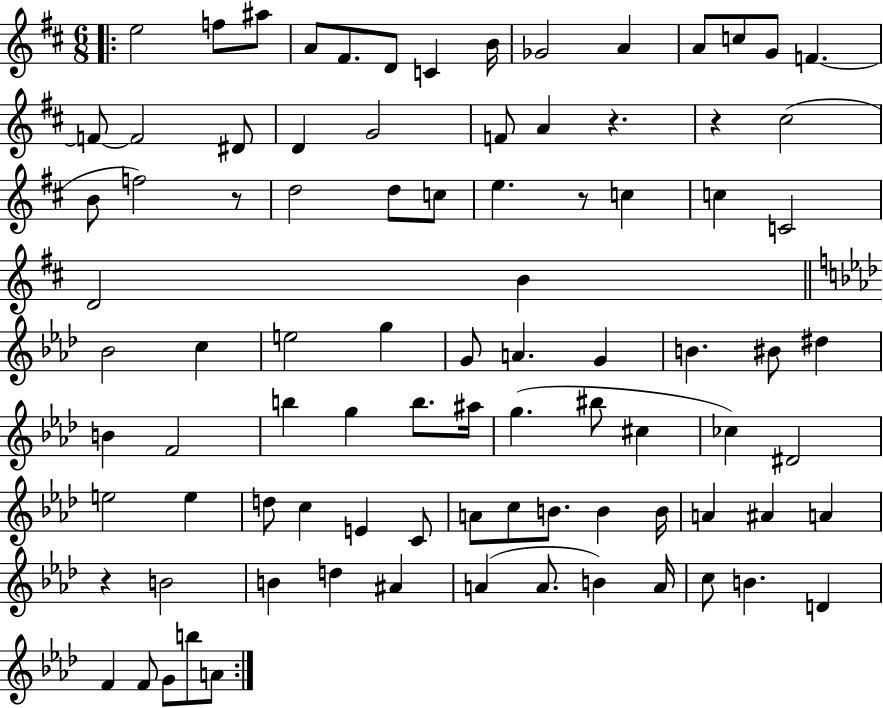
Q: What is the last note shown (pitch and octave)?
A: A4